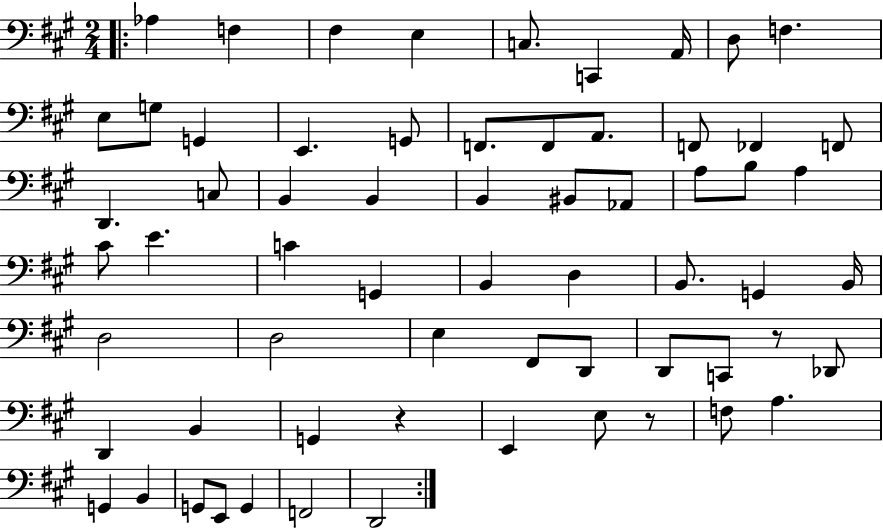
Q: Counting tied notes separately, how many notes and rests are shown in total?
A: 64